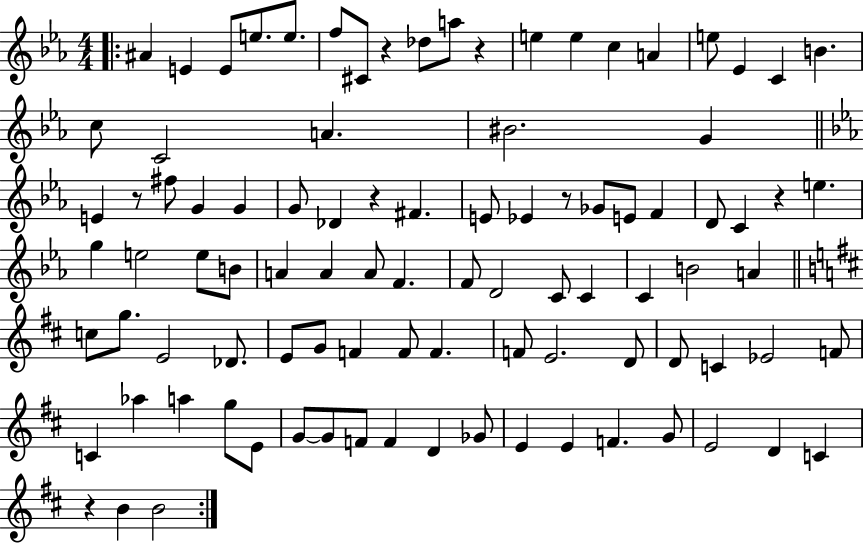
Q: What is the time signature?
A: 4/4